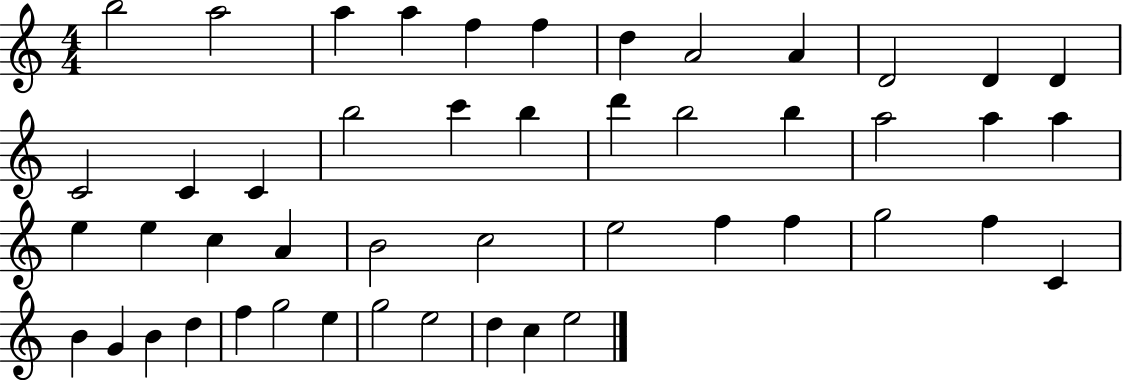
X:1
T:
M:4/4
L:1/8
K:C
b4 a4 | a2 a2 f2 f2 | d2 A4 A2 | D4 D2 D2 |
C4 C2 C2 | b4 c'2 b2 | d'2 b4 b2 | a4 a2 a2 |
e2 e2 c2 A2 | B4 c4 | e4 f2 f2 | g4 f2 C2 |
B2 G2 B2 d2 | f2 g4 e2 | g4 e4 | d2 c2 e4 |]